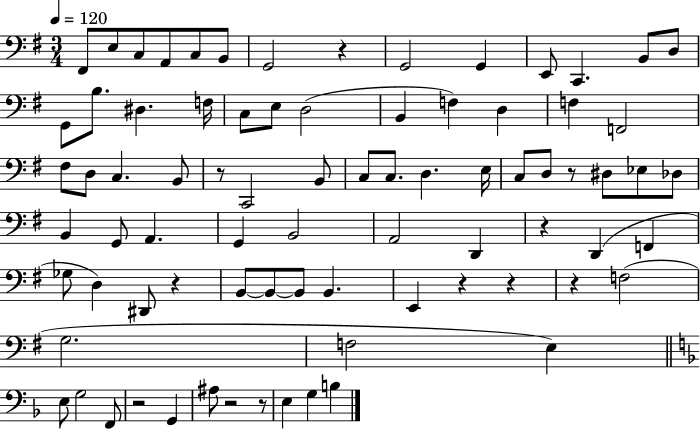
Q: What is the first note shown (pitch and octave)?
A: F#2